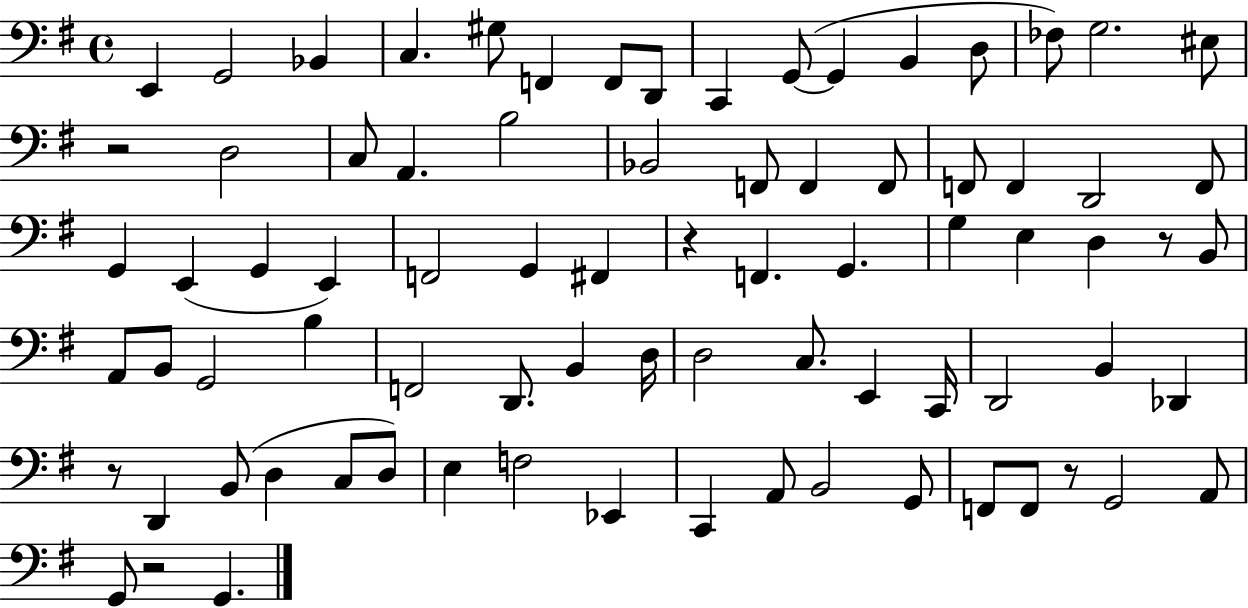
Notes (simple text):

E2/q G2/h Bb2/q C3/q. G#3/e F2/q F2/e D2/e C2/q G2/e G2/q B2/q D3/e Fb3/e G3/h. E#3/e R/h D3/h C3/e A2/q. B3/h Bb2/h F2/e F2/q F2/e F2/e F2/q D2/h F2/e G2/q E2/q G2/q E2/q F2/h G2/q F#2/q R/q F2/q. G2/q. G3/q E3/q D3/q R/e B2/e A2/e B2/e G2/h B3/q F2/h D2/e. B2/q D3/s D3/h C3/e. E2/q C2/s D2/h B2/q Db2/q R/e D2/q B2/e D3/q C3/e D3/e E3/q F3/h Eb2/q C2/q A2/e B2/h G2/e F2/e F2/e R/e G2/h A2/e G2/e R/h G2/q.